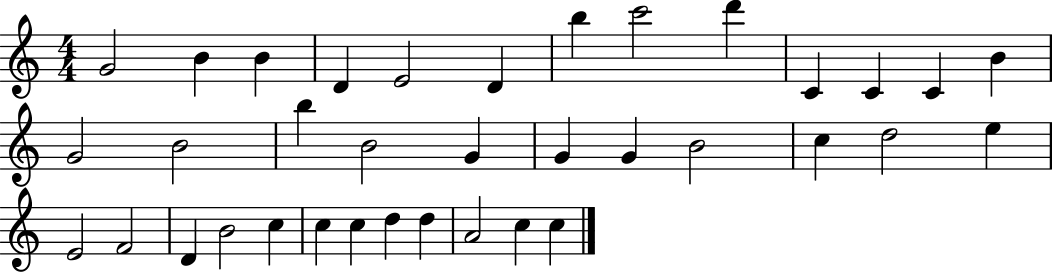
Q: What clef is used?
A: treble